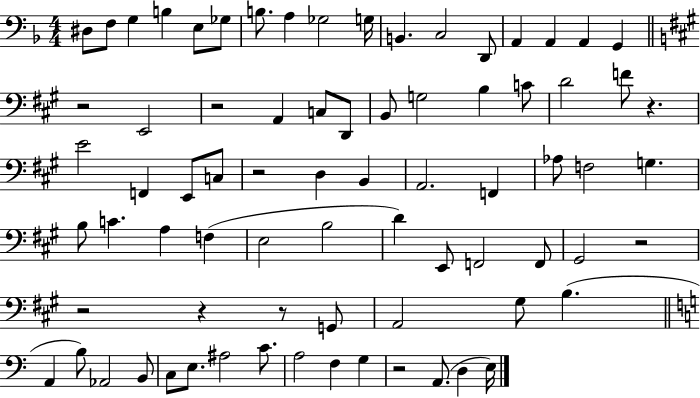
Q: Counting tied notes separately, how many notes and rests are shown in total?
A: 76